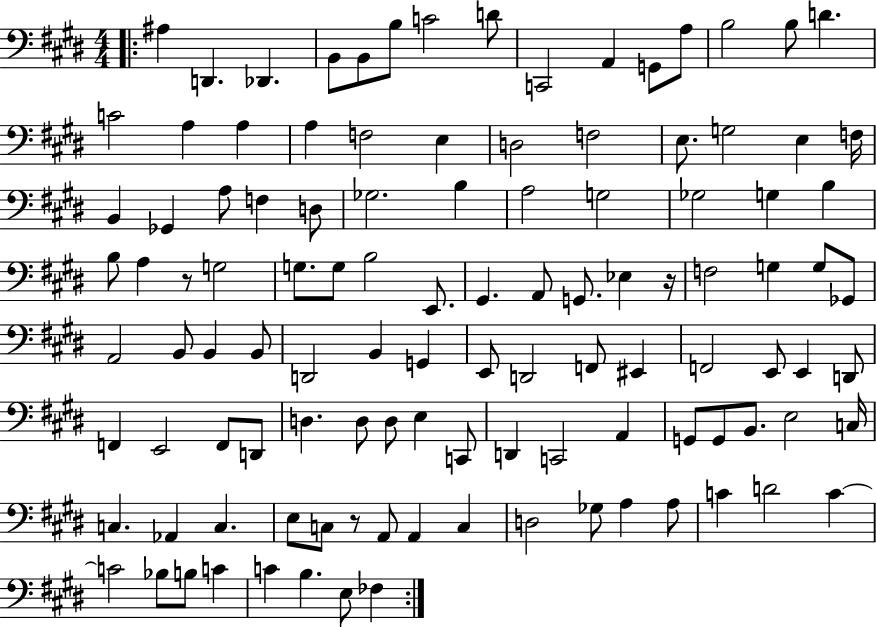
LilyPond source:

{
  \clef bass
  \numericTimeSignature
  \time 4/4
  \key e \major
  \repeat volta 2 { \bar ".|:" ais4 d,4. des,4. | b,8 b,8 b8 c'2 d'8 | c,2 a,4 g,8 a8 | b2 b8 d'4. | \break c'2 a4 a4 | a4 f2 e4 | d2 f2 | e8. g2 e4 f16 | \break b,4 ges,4 a8 f4 d8 | ges2. b4 | a2 g2 | ges2 g4 b4 | \break b8 a4 r8 g2 | g8. g8 b2 e,8. | gis,4. a,8 g,8. ees4 r16 | f2 g4 g8 ges,8 | \break a,2 b,8 b,4 b,8 | d,2 b,4 g,4 | e,8 d,2 f,8 eis,4 | f,2 e,8 e,4 d,8 | \break f,4 e,2 f,8 d,8 | d4. d8 d8 e4 c,8 | d,4 c,2 a,4 | g,8 g,8 b,8. e2 c16 | \break c4. aes,4 c4. | e8 c8 r8 a,8 a,4 c4 | d2 ges8 a4 a8 | c'4 d'2 c'4~ | \break c'2 bes8 b8 c'4 | c'4 b4. e8 fes4 | }
}